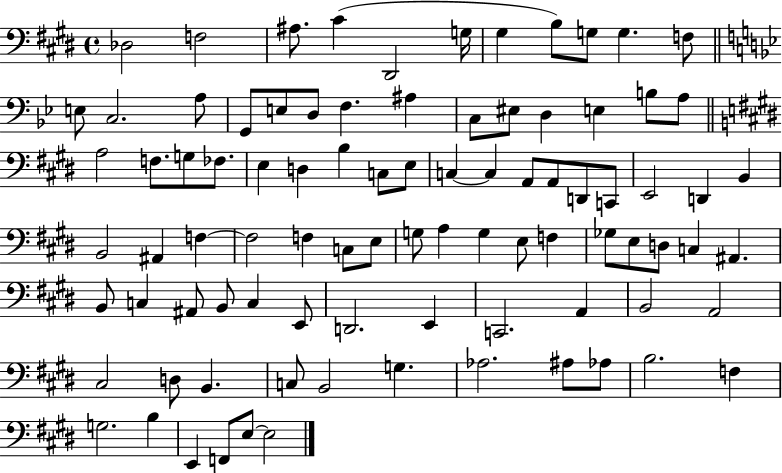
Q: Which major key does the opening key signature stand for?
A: E major